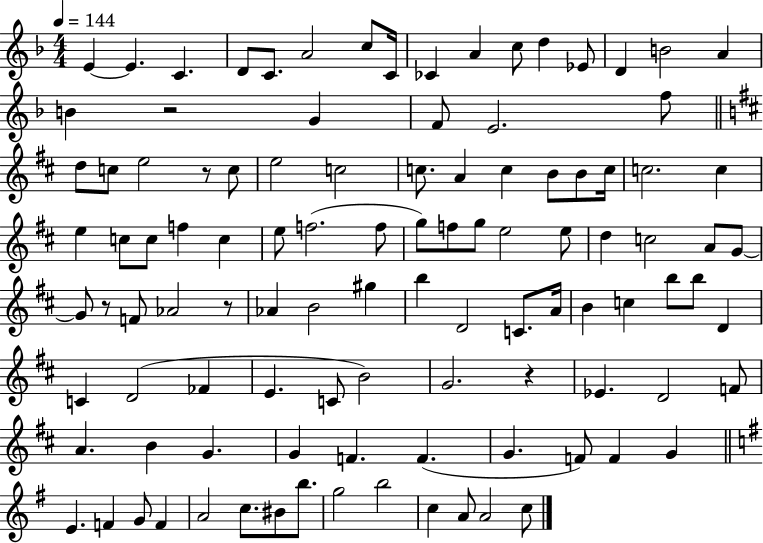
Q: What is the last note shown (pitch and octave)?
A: C5